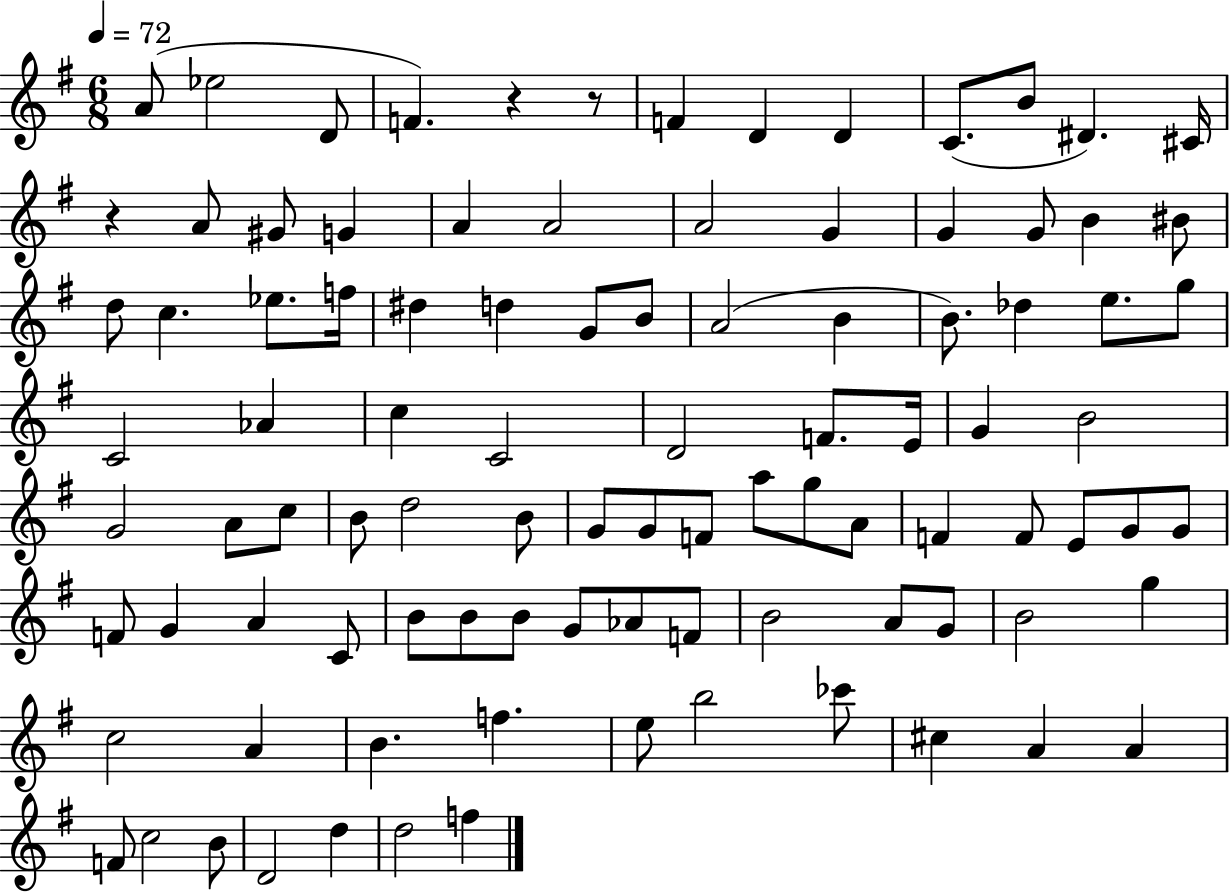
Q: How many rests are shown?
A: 3